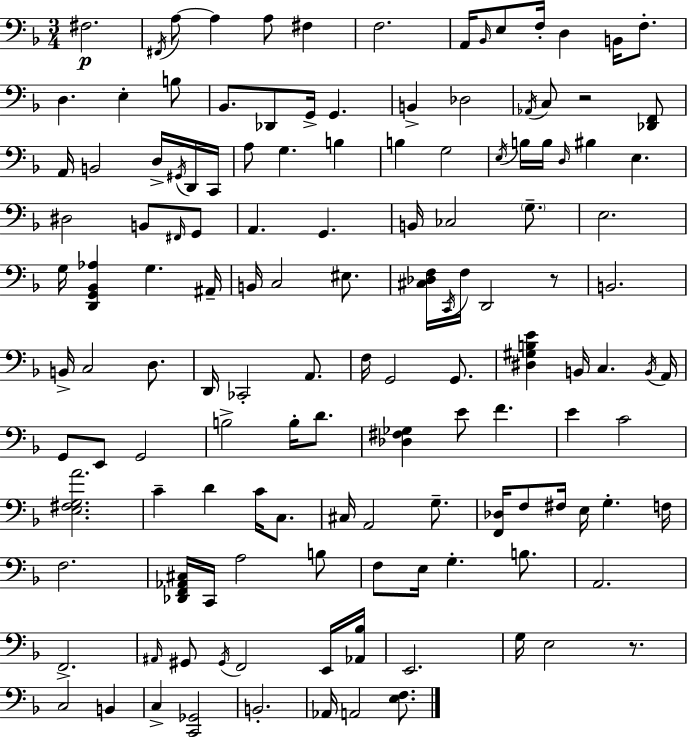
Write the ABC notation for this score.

X:1
T:
M:3/4
L:1/8
K:Dm clef=bass
!p!^F,6 | {/^F,,/2} A,- A,2 A, ^F,2 | F,6 | A,,/2 {B,,/2} E, .F,/2 D,2 =B,,/2 .F,3/2 |
D,3 .E,2 =B, | B,,3/2 _D,, !accent!G,,/2 G,,3 | !accent!=B,,2 _D,4 | {/_A,,/2} C, z4 [_D,,F,,] |
A,,/2 =B,,4 !accent!D,/2 {/^G,,/2} D,,/2 C,,/2 | A, G,3 =B,2 | =B,2 G,4 | {/E,/2} =B,/2 =B,/2 {D,/2} ^B,2 E,3 |
^D,4 =B,, {^F,,/2} G,, | A,,3 G,,3 | =B,,/2 _C,4 !tenuto!G,3/2 | E,6 |
G,/2 [D,,G,,B,,_A,]2 G,3 !tenuto!^A,,/2 | =B,,/2 C,4 ^E,3/2 | [^C,_D,F,]/2 {/=C,,/2} F,/2 =D,,4 z | =B,,6 |
!accent!=B,,/2 C,4 D,3/2 | D,,/2 ._C,,4 A,,3/2 | F,/2 G,,4 G,,3/2 | [^D,^G,=B,E]2 =B,,/2 C,3 {/=B,,/2} A,,/2 |
G,, E,, G,,4 | !accent!=B,4 .=B,/2 D3/2 | [_D,^F,_G,]2 E =F3 | E2 C4 |
[E,^F,G,A]6 | !tenuto!C2 D2 C/2 C,3/2 | ^C,/2 A,,4 !tenuto!G,3/2 | [F,,_D,]/2 F, ^F,/2 E,/2 .G,3 =F,/2 |
F,6 | [_D,,F,,_A,,^C,]/2 =C,,/2 =A,4 =B, | F, E,/2 .G,3 =B,3/2 | A,,6 |
!accent!F,,6 | {^A,,/2} ^G,, {/^G,,/2} F,,4 E,,/2 [_A,,B,]/2 | E,,6 | G,/2 E,4 z3/2 |
C,4 =B,,2 | !accent!C,2 [C,,_G,,]4 | .=B,,6 | _A,,/2 =A,,4 [E,F,]3/2 |]